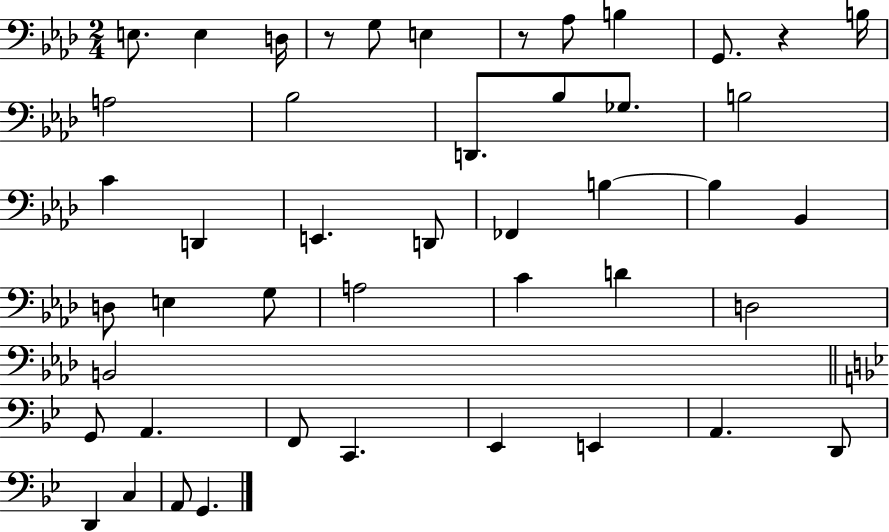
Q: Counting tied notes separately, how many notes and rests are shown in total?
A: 46